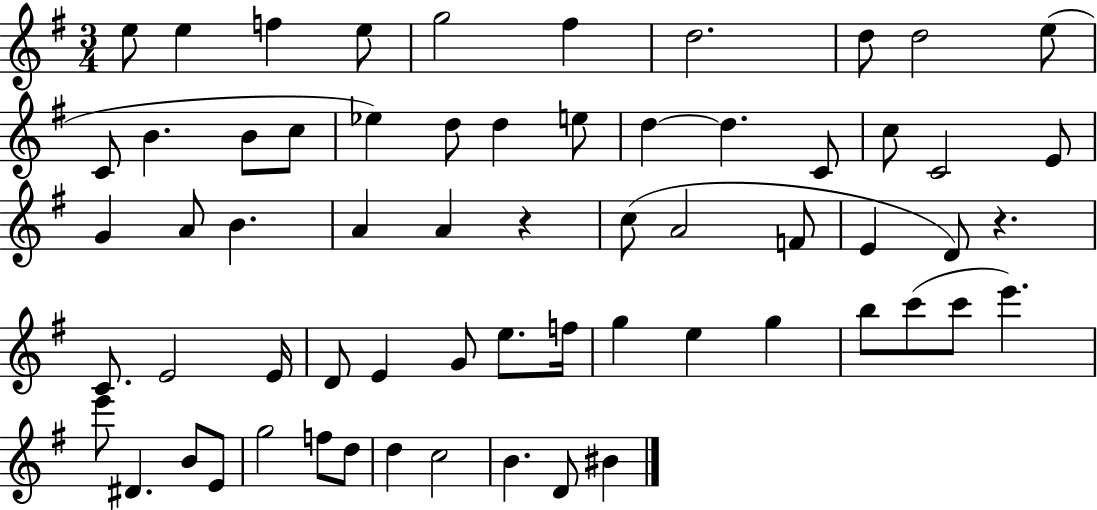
{
  \clef treble
  \numericTimeSignature
  \time 3/4
  \key g \major
  e''8 e''4 f''4 e''8 | g''2 fis''4 | d''2. | d''8 d''2 e''8( | \break c'8 b'4. b'8 c''8 | ees''4) d''8 d''4 e''8 | d''4~ d''4. c'8 | c''8 c'2 e'8 | \break g'4 a'8 b'4. | a'4 a'4 r4 | c''8( a'2 f'8 | e'4 d'8) r4. | \break c'8. e'2 e'16 | d'8 e'4 g'8 e''8. f''16 | g''4 e''4 g''4 | b''8 c'''8( c'''8 e'''4.) | \break e'''8 dis'4. b'8 e'8 | g''2 f''8 d''8 | d''4 c''2 | b'4. d'8 bis'4 | \break \bar "|."
}